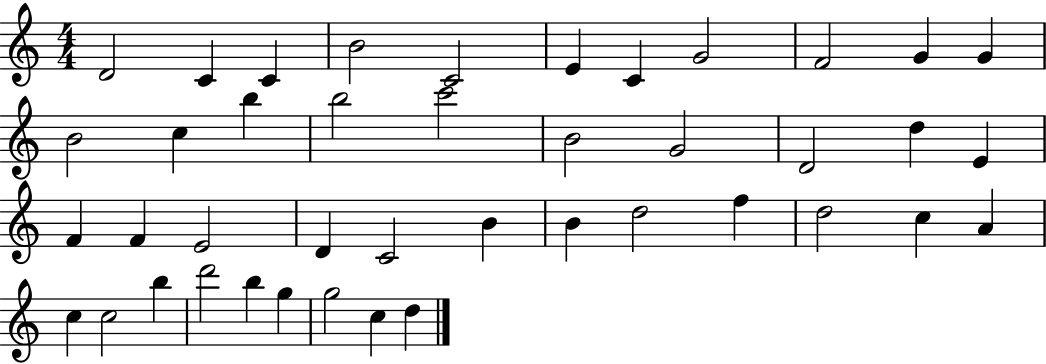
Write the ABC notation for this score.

X:1
T:
M:4/4
L:1/8
K:C
D4 C2 C2 | B4 C4 | E2 C2 G4 | F4 G2 G2 |
B4 c2 b2 | b4 c'4 | B4 G4 | D4 d2 E2 |
F2 F2 E4 | D2 C4 B2 | B2 d4 f2 | d4 c2 A2 |
c2 c4 b2 | d'4 b2 g2 | g4 c2 d2 |]